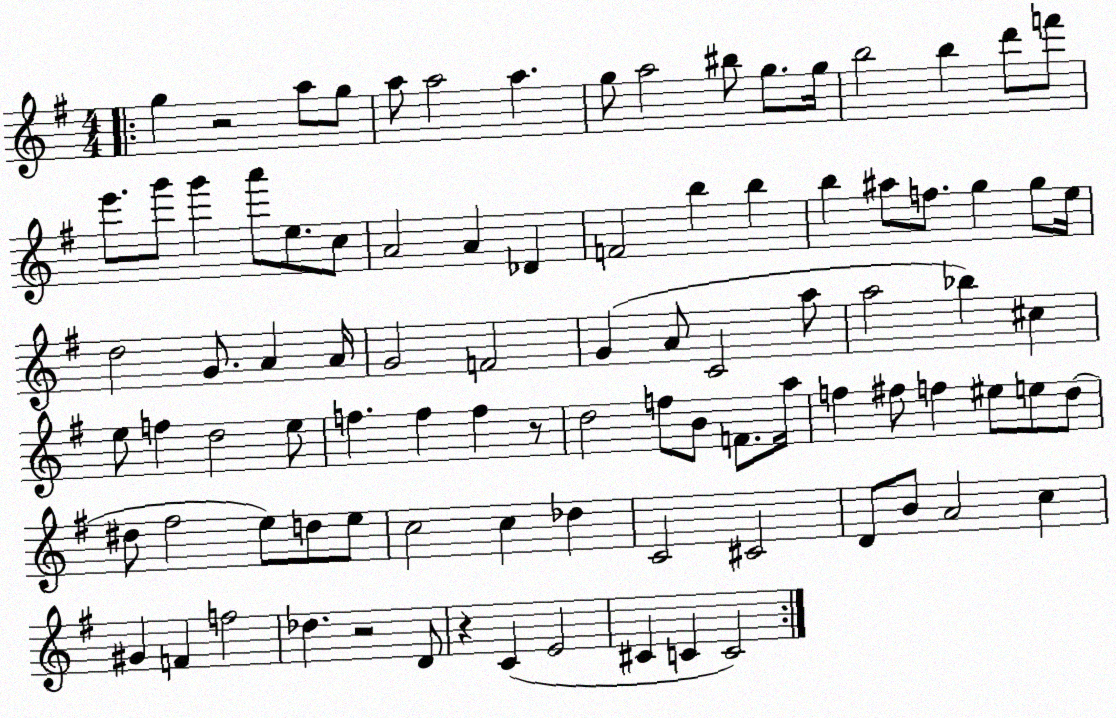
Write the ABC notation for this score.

X:1
T:
M:4/4
L:1/8
K:G
|: g2 z4 a g | a a4 a3 | g a4 ^b g3/2 g/2 | b4 b2 d' =f' |
e'3/2 g' g'2 a' e3/2 c | A4 A2 _D2 | =F4 b2 b2 | b2 ^a =f3/2 g2 g e/2 |
d4 G3/2 A2 A/2 | G4 =F4 | (G2 A C4 a | a4 _b2) ^c2 |
e =f2 d4 e | =f3 =f2 =f2 z | d4 =f B =F3/2 a/2 | =f2 ^f =f2 ^e =e (d |
^d f4 e) =d e | c4 c2 _d2 | C4 ^C4 | D B A4 c2 |
^G2 =F2 =f4 | _d3 z4 =D | z2 (C2 E4 | ^C2 =C2 =C4) :|